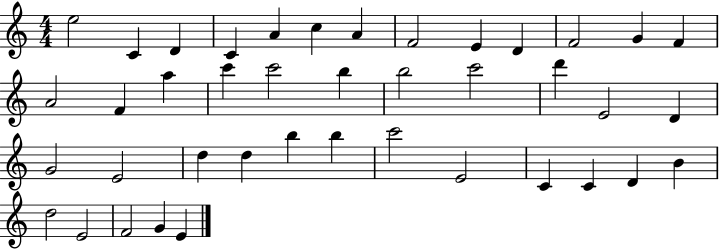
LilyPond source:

{
  \clef treble
  \numericTimeSignature
  \time 4/4
  \key c \major
  e''2 c'4 d'4 | c'4 a'4 c''4 a'4 | f'2 e'4 d'4 | f'2 g'4 f'4 | \break a'2 f'4 a''4 | c'''4 c'''2 b''4 | b''2 c'''2 | d'''4 e'2 d'4 | \break g'2 e'2 | d''4 d''4 b''4 b''4 | c'''2 e'2 | c'4 c'4 d'4 b'4 | \break d''2 e'2 | f'2 g'4 e'4 | \bar "|."
}